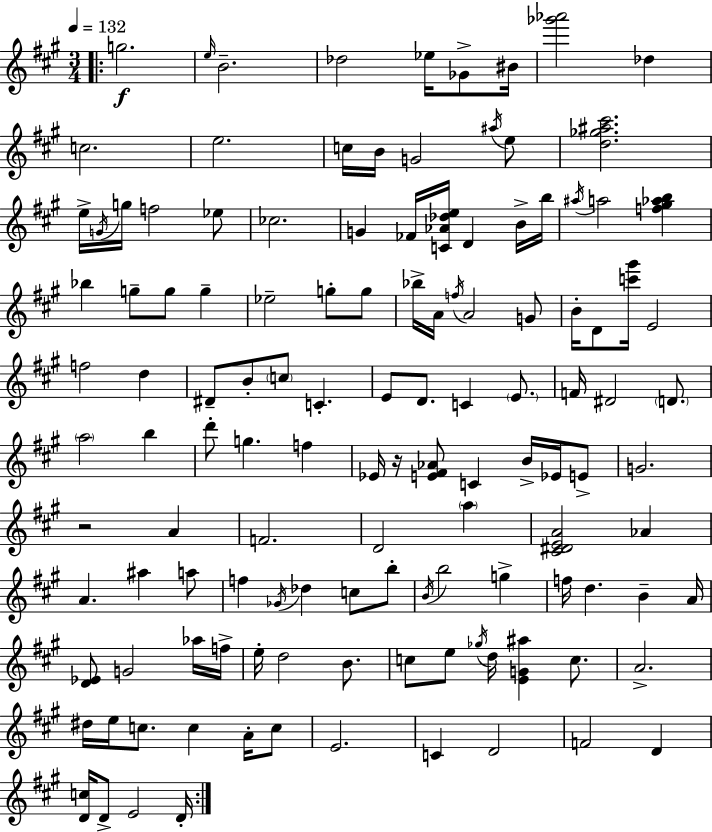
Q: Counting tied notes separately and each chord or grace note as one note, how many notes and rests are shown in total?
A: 125